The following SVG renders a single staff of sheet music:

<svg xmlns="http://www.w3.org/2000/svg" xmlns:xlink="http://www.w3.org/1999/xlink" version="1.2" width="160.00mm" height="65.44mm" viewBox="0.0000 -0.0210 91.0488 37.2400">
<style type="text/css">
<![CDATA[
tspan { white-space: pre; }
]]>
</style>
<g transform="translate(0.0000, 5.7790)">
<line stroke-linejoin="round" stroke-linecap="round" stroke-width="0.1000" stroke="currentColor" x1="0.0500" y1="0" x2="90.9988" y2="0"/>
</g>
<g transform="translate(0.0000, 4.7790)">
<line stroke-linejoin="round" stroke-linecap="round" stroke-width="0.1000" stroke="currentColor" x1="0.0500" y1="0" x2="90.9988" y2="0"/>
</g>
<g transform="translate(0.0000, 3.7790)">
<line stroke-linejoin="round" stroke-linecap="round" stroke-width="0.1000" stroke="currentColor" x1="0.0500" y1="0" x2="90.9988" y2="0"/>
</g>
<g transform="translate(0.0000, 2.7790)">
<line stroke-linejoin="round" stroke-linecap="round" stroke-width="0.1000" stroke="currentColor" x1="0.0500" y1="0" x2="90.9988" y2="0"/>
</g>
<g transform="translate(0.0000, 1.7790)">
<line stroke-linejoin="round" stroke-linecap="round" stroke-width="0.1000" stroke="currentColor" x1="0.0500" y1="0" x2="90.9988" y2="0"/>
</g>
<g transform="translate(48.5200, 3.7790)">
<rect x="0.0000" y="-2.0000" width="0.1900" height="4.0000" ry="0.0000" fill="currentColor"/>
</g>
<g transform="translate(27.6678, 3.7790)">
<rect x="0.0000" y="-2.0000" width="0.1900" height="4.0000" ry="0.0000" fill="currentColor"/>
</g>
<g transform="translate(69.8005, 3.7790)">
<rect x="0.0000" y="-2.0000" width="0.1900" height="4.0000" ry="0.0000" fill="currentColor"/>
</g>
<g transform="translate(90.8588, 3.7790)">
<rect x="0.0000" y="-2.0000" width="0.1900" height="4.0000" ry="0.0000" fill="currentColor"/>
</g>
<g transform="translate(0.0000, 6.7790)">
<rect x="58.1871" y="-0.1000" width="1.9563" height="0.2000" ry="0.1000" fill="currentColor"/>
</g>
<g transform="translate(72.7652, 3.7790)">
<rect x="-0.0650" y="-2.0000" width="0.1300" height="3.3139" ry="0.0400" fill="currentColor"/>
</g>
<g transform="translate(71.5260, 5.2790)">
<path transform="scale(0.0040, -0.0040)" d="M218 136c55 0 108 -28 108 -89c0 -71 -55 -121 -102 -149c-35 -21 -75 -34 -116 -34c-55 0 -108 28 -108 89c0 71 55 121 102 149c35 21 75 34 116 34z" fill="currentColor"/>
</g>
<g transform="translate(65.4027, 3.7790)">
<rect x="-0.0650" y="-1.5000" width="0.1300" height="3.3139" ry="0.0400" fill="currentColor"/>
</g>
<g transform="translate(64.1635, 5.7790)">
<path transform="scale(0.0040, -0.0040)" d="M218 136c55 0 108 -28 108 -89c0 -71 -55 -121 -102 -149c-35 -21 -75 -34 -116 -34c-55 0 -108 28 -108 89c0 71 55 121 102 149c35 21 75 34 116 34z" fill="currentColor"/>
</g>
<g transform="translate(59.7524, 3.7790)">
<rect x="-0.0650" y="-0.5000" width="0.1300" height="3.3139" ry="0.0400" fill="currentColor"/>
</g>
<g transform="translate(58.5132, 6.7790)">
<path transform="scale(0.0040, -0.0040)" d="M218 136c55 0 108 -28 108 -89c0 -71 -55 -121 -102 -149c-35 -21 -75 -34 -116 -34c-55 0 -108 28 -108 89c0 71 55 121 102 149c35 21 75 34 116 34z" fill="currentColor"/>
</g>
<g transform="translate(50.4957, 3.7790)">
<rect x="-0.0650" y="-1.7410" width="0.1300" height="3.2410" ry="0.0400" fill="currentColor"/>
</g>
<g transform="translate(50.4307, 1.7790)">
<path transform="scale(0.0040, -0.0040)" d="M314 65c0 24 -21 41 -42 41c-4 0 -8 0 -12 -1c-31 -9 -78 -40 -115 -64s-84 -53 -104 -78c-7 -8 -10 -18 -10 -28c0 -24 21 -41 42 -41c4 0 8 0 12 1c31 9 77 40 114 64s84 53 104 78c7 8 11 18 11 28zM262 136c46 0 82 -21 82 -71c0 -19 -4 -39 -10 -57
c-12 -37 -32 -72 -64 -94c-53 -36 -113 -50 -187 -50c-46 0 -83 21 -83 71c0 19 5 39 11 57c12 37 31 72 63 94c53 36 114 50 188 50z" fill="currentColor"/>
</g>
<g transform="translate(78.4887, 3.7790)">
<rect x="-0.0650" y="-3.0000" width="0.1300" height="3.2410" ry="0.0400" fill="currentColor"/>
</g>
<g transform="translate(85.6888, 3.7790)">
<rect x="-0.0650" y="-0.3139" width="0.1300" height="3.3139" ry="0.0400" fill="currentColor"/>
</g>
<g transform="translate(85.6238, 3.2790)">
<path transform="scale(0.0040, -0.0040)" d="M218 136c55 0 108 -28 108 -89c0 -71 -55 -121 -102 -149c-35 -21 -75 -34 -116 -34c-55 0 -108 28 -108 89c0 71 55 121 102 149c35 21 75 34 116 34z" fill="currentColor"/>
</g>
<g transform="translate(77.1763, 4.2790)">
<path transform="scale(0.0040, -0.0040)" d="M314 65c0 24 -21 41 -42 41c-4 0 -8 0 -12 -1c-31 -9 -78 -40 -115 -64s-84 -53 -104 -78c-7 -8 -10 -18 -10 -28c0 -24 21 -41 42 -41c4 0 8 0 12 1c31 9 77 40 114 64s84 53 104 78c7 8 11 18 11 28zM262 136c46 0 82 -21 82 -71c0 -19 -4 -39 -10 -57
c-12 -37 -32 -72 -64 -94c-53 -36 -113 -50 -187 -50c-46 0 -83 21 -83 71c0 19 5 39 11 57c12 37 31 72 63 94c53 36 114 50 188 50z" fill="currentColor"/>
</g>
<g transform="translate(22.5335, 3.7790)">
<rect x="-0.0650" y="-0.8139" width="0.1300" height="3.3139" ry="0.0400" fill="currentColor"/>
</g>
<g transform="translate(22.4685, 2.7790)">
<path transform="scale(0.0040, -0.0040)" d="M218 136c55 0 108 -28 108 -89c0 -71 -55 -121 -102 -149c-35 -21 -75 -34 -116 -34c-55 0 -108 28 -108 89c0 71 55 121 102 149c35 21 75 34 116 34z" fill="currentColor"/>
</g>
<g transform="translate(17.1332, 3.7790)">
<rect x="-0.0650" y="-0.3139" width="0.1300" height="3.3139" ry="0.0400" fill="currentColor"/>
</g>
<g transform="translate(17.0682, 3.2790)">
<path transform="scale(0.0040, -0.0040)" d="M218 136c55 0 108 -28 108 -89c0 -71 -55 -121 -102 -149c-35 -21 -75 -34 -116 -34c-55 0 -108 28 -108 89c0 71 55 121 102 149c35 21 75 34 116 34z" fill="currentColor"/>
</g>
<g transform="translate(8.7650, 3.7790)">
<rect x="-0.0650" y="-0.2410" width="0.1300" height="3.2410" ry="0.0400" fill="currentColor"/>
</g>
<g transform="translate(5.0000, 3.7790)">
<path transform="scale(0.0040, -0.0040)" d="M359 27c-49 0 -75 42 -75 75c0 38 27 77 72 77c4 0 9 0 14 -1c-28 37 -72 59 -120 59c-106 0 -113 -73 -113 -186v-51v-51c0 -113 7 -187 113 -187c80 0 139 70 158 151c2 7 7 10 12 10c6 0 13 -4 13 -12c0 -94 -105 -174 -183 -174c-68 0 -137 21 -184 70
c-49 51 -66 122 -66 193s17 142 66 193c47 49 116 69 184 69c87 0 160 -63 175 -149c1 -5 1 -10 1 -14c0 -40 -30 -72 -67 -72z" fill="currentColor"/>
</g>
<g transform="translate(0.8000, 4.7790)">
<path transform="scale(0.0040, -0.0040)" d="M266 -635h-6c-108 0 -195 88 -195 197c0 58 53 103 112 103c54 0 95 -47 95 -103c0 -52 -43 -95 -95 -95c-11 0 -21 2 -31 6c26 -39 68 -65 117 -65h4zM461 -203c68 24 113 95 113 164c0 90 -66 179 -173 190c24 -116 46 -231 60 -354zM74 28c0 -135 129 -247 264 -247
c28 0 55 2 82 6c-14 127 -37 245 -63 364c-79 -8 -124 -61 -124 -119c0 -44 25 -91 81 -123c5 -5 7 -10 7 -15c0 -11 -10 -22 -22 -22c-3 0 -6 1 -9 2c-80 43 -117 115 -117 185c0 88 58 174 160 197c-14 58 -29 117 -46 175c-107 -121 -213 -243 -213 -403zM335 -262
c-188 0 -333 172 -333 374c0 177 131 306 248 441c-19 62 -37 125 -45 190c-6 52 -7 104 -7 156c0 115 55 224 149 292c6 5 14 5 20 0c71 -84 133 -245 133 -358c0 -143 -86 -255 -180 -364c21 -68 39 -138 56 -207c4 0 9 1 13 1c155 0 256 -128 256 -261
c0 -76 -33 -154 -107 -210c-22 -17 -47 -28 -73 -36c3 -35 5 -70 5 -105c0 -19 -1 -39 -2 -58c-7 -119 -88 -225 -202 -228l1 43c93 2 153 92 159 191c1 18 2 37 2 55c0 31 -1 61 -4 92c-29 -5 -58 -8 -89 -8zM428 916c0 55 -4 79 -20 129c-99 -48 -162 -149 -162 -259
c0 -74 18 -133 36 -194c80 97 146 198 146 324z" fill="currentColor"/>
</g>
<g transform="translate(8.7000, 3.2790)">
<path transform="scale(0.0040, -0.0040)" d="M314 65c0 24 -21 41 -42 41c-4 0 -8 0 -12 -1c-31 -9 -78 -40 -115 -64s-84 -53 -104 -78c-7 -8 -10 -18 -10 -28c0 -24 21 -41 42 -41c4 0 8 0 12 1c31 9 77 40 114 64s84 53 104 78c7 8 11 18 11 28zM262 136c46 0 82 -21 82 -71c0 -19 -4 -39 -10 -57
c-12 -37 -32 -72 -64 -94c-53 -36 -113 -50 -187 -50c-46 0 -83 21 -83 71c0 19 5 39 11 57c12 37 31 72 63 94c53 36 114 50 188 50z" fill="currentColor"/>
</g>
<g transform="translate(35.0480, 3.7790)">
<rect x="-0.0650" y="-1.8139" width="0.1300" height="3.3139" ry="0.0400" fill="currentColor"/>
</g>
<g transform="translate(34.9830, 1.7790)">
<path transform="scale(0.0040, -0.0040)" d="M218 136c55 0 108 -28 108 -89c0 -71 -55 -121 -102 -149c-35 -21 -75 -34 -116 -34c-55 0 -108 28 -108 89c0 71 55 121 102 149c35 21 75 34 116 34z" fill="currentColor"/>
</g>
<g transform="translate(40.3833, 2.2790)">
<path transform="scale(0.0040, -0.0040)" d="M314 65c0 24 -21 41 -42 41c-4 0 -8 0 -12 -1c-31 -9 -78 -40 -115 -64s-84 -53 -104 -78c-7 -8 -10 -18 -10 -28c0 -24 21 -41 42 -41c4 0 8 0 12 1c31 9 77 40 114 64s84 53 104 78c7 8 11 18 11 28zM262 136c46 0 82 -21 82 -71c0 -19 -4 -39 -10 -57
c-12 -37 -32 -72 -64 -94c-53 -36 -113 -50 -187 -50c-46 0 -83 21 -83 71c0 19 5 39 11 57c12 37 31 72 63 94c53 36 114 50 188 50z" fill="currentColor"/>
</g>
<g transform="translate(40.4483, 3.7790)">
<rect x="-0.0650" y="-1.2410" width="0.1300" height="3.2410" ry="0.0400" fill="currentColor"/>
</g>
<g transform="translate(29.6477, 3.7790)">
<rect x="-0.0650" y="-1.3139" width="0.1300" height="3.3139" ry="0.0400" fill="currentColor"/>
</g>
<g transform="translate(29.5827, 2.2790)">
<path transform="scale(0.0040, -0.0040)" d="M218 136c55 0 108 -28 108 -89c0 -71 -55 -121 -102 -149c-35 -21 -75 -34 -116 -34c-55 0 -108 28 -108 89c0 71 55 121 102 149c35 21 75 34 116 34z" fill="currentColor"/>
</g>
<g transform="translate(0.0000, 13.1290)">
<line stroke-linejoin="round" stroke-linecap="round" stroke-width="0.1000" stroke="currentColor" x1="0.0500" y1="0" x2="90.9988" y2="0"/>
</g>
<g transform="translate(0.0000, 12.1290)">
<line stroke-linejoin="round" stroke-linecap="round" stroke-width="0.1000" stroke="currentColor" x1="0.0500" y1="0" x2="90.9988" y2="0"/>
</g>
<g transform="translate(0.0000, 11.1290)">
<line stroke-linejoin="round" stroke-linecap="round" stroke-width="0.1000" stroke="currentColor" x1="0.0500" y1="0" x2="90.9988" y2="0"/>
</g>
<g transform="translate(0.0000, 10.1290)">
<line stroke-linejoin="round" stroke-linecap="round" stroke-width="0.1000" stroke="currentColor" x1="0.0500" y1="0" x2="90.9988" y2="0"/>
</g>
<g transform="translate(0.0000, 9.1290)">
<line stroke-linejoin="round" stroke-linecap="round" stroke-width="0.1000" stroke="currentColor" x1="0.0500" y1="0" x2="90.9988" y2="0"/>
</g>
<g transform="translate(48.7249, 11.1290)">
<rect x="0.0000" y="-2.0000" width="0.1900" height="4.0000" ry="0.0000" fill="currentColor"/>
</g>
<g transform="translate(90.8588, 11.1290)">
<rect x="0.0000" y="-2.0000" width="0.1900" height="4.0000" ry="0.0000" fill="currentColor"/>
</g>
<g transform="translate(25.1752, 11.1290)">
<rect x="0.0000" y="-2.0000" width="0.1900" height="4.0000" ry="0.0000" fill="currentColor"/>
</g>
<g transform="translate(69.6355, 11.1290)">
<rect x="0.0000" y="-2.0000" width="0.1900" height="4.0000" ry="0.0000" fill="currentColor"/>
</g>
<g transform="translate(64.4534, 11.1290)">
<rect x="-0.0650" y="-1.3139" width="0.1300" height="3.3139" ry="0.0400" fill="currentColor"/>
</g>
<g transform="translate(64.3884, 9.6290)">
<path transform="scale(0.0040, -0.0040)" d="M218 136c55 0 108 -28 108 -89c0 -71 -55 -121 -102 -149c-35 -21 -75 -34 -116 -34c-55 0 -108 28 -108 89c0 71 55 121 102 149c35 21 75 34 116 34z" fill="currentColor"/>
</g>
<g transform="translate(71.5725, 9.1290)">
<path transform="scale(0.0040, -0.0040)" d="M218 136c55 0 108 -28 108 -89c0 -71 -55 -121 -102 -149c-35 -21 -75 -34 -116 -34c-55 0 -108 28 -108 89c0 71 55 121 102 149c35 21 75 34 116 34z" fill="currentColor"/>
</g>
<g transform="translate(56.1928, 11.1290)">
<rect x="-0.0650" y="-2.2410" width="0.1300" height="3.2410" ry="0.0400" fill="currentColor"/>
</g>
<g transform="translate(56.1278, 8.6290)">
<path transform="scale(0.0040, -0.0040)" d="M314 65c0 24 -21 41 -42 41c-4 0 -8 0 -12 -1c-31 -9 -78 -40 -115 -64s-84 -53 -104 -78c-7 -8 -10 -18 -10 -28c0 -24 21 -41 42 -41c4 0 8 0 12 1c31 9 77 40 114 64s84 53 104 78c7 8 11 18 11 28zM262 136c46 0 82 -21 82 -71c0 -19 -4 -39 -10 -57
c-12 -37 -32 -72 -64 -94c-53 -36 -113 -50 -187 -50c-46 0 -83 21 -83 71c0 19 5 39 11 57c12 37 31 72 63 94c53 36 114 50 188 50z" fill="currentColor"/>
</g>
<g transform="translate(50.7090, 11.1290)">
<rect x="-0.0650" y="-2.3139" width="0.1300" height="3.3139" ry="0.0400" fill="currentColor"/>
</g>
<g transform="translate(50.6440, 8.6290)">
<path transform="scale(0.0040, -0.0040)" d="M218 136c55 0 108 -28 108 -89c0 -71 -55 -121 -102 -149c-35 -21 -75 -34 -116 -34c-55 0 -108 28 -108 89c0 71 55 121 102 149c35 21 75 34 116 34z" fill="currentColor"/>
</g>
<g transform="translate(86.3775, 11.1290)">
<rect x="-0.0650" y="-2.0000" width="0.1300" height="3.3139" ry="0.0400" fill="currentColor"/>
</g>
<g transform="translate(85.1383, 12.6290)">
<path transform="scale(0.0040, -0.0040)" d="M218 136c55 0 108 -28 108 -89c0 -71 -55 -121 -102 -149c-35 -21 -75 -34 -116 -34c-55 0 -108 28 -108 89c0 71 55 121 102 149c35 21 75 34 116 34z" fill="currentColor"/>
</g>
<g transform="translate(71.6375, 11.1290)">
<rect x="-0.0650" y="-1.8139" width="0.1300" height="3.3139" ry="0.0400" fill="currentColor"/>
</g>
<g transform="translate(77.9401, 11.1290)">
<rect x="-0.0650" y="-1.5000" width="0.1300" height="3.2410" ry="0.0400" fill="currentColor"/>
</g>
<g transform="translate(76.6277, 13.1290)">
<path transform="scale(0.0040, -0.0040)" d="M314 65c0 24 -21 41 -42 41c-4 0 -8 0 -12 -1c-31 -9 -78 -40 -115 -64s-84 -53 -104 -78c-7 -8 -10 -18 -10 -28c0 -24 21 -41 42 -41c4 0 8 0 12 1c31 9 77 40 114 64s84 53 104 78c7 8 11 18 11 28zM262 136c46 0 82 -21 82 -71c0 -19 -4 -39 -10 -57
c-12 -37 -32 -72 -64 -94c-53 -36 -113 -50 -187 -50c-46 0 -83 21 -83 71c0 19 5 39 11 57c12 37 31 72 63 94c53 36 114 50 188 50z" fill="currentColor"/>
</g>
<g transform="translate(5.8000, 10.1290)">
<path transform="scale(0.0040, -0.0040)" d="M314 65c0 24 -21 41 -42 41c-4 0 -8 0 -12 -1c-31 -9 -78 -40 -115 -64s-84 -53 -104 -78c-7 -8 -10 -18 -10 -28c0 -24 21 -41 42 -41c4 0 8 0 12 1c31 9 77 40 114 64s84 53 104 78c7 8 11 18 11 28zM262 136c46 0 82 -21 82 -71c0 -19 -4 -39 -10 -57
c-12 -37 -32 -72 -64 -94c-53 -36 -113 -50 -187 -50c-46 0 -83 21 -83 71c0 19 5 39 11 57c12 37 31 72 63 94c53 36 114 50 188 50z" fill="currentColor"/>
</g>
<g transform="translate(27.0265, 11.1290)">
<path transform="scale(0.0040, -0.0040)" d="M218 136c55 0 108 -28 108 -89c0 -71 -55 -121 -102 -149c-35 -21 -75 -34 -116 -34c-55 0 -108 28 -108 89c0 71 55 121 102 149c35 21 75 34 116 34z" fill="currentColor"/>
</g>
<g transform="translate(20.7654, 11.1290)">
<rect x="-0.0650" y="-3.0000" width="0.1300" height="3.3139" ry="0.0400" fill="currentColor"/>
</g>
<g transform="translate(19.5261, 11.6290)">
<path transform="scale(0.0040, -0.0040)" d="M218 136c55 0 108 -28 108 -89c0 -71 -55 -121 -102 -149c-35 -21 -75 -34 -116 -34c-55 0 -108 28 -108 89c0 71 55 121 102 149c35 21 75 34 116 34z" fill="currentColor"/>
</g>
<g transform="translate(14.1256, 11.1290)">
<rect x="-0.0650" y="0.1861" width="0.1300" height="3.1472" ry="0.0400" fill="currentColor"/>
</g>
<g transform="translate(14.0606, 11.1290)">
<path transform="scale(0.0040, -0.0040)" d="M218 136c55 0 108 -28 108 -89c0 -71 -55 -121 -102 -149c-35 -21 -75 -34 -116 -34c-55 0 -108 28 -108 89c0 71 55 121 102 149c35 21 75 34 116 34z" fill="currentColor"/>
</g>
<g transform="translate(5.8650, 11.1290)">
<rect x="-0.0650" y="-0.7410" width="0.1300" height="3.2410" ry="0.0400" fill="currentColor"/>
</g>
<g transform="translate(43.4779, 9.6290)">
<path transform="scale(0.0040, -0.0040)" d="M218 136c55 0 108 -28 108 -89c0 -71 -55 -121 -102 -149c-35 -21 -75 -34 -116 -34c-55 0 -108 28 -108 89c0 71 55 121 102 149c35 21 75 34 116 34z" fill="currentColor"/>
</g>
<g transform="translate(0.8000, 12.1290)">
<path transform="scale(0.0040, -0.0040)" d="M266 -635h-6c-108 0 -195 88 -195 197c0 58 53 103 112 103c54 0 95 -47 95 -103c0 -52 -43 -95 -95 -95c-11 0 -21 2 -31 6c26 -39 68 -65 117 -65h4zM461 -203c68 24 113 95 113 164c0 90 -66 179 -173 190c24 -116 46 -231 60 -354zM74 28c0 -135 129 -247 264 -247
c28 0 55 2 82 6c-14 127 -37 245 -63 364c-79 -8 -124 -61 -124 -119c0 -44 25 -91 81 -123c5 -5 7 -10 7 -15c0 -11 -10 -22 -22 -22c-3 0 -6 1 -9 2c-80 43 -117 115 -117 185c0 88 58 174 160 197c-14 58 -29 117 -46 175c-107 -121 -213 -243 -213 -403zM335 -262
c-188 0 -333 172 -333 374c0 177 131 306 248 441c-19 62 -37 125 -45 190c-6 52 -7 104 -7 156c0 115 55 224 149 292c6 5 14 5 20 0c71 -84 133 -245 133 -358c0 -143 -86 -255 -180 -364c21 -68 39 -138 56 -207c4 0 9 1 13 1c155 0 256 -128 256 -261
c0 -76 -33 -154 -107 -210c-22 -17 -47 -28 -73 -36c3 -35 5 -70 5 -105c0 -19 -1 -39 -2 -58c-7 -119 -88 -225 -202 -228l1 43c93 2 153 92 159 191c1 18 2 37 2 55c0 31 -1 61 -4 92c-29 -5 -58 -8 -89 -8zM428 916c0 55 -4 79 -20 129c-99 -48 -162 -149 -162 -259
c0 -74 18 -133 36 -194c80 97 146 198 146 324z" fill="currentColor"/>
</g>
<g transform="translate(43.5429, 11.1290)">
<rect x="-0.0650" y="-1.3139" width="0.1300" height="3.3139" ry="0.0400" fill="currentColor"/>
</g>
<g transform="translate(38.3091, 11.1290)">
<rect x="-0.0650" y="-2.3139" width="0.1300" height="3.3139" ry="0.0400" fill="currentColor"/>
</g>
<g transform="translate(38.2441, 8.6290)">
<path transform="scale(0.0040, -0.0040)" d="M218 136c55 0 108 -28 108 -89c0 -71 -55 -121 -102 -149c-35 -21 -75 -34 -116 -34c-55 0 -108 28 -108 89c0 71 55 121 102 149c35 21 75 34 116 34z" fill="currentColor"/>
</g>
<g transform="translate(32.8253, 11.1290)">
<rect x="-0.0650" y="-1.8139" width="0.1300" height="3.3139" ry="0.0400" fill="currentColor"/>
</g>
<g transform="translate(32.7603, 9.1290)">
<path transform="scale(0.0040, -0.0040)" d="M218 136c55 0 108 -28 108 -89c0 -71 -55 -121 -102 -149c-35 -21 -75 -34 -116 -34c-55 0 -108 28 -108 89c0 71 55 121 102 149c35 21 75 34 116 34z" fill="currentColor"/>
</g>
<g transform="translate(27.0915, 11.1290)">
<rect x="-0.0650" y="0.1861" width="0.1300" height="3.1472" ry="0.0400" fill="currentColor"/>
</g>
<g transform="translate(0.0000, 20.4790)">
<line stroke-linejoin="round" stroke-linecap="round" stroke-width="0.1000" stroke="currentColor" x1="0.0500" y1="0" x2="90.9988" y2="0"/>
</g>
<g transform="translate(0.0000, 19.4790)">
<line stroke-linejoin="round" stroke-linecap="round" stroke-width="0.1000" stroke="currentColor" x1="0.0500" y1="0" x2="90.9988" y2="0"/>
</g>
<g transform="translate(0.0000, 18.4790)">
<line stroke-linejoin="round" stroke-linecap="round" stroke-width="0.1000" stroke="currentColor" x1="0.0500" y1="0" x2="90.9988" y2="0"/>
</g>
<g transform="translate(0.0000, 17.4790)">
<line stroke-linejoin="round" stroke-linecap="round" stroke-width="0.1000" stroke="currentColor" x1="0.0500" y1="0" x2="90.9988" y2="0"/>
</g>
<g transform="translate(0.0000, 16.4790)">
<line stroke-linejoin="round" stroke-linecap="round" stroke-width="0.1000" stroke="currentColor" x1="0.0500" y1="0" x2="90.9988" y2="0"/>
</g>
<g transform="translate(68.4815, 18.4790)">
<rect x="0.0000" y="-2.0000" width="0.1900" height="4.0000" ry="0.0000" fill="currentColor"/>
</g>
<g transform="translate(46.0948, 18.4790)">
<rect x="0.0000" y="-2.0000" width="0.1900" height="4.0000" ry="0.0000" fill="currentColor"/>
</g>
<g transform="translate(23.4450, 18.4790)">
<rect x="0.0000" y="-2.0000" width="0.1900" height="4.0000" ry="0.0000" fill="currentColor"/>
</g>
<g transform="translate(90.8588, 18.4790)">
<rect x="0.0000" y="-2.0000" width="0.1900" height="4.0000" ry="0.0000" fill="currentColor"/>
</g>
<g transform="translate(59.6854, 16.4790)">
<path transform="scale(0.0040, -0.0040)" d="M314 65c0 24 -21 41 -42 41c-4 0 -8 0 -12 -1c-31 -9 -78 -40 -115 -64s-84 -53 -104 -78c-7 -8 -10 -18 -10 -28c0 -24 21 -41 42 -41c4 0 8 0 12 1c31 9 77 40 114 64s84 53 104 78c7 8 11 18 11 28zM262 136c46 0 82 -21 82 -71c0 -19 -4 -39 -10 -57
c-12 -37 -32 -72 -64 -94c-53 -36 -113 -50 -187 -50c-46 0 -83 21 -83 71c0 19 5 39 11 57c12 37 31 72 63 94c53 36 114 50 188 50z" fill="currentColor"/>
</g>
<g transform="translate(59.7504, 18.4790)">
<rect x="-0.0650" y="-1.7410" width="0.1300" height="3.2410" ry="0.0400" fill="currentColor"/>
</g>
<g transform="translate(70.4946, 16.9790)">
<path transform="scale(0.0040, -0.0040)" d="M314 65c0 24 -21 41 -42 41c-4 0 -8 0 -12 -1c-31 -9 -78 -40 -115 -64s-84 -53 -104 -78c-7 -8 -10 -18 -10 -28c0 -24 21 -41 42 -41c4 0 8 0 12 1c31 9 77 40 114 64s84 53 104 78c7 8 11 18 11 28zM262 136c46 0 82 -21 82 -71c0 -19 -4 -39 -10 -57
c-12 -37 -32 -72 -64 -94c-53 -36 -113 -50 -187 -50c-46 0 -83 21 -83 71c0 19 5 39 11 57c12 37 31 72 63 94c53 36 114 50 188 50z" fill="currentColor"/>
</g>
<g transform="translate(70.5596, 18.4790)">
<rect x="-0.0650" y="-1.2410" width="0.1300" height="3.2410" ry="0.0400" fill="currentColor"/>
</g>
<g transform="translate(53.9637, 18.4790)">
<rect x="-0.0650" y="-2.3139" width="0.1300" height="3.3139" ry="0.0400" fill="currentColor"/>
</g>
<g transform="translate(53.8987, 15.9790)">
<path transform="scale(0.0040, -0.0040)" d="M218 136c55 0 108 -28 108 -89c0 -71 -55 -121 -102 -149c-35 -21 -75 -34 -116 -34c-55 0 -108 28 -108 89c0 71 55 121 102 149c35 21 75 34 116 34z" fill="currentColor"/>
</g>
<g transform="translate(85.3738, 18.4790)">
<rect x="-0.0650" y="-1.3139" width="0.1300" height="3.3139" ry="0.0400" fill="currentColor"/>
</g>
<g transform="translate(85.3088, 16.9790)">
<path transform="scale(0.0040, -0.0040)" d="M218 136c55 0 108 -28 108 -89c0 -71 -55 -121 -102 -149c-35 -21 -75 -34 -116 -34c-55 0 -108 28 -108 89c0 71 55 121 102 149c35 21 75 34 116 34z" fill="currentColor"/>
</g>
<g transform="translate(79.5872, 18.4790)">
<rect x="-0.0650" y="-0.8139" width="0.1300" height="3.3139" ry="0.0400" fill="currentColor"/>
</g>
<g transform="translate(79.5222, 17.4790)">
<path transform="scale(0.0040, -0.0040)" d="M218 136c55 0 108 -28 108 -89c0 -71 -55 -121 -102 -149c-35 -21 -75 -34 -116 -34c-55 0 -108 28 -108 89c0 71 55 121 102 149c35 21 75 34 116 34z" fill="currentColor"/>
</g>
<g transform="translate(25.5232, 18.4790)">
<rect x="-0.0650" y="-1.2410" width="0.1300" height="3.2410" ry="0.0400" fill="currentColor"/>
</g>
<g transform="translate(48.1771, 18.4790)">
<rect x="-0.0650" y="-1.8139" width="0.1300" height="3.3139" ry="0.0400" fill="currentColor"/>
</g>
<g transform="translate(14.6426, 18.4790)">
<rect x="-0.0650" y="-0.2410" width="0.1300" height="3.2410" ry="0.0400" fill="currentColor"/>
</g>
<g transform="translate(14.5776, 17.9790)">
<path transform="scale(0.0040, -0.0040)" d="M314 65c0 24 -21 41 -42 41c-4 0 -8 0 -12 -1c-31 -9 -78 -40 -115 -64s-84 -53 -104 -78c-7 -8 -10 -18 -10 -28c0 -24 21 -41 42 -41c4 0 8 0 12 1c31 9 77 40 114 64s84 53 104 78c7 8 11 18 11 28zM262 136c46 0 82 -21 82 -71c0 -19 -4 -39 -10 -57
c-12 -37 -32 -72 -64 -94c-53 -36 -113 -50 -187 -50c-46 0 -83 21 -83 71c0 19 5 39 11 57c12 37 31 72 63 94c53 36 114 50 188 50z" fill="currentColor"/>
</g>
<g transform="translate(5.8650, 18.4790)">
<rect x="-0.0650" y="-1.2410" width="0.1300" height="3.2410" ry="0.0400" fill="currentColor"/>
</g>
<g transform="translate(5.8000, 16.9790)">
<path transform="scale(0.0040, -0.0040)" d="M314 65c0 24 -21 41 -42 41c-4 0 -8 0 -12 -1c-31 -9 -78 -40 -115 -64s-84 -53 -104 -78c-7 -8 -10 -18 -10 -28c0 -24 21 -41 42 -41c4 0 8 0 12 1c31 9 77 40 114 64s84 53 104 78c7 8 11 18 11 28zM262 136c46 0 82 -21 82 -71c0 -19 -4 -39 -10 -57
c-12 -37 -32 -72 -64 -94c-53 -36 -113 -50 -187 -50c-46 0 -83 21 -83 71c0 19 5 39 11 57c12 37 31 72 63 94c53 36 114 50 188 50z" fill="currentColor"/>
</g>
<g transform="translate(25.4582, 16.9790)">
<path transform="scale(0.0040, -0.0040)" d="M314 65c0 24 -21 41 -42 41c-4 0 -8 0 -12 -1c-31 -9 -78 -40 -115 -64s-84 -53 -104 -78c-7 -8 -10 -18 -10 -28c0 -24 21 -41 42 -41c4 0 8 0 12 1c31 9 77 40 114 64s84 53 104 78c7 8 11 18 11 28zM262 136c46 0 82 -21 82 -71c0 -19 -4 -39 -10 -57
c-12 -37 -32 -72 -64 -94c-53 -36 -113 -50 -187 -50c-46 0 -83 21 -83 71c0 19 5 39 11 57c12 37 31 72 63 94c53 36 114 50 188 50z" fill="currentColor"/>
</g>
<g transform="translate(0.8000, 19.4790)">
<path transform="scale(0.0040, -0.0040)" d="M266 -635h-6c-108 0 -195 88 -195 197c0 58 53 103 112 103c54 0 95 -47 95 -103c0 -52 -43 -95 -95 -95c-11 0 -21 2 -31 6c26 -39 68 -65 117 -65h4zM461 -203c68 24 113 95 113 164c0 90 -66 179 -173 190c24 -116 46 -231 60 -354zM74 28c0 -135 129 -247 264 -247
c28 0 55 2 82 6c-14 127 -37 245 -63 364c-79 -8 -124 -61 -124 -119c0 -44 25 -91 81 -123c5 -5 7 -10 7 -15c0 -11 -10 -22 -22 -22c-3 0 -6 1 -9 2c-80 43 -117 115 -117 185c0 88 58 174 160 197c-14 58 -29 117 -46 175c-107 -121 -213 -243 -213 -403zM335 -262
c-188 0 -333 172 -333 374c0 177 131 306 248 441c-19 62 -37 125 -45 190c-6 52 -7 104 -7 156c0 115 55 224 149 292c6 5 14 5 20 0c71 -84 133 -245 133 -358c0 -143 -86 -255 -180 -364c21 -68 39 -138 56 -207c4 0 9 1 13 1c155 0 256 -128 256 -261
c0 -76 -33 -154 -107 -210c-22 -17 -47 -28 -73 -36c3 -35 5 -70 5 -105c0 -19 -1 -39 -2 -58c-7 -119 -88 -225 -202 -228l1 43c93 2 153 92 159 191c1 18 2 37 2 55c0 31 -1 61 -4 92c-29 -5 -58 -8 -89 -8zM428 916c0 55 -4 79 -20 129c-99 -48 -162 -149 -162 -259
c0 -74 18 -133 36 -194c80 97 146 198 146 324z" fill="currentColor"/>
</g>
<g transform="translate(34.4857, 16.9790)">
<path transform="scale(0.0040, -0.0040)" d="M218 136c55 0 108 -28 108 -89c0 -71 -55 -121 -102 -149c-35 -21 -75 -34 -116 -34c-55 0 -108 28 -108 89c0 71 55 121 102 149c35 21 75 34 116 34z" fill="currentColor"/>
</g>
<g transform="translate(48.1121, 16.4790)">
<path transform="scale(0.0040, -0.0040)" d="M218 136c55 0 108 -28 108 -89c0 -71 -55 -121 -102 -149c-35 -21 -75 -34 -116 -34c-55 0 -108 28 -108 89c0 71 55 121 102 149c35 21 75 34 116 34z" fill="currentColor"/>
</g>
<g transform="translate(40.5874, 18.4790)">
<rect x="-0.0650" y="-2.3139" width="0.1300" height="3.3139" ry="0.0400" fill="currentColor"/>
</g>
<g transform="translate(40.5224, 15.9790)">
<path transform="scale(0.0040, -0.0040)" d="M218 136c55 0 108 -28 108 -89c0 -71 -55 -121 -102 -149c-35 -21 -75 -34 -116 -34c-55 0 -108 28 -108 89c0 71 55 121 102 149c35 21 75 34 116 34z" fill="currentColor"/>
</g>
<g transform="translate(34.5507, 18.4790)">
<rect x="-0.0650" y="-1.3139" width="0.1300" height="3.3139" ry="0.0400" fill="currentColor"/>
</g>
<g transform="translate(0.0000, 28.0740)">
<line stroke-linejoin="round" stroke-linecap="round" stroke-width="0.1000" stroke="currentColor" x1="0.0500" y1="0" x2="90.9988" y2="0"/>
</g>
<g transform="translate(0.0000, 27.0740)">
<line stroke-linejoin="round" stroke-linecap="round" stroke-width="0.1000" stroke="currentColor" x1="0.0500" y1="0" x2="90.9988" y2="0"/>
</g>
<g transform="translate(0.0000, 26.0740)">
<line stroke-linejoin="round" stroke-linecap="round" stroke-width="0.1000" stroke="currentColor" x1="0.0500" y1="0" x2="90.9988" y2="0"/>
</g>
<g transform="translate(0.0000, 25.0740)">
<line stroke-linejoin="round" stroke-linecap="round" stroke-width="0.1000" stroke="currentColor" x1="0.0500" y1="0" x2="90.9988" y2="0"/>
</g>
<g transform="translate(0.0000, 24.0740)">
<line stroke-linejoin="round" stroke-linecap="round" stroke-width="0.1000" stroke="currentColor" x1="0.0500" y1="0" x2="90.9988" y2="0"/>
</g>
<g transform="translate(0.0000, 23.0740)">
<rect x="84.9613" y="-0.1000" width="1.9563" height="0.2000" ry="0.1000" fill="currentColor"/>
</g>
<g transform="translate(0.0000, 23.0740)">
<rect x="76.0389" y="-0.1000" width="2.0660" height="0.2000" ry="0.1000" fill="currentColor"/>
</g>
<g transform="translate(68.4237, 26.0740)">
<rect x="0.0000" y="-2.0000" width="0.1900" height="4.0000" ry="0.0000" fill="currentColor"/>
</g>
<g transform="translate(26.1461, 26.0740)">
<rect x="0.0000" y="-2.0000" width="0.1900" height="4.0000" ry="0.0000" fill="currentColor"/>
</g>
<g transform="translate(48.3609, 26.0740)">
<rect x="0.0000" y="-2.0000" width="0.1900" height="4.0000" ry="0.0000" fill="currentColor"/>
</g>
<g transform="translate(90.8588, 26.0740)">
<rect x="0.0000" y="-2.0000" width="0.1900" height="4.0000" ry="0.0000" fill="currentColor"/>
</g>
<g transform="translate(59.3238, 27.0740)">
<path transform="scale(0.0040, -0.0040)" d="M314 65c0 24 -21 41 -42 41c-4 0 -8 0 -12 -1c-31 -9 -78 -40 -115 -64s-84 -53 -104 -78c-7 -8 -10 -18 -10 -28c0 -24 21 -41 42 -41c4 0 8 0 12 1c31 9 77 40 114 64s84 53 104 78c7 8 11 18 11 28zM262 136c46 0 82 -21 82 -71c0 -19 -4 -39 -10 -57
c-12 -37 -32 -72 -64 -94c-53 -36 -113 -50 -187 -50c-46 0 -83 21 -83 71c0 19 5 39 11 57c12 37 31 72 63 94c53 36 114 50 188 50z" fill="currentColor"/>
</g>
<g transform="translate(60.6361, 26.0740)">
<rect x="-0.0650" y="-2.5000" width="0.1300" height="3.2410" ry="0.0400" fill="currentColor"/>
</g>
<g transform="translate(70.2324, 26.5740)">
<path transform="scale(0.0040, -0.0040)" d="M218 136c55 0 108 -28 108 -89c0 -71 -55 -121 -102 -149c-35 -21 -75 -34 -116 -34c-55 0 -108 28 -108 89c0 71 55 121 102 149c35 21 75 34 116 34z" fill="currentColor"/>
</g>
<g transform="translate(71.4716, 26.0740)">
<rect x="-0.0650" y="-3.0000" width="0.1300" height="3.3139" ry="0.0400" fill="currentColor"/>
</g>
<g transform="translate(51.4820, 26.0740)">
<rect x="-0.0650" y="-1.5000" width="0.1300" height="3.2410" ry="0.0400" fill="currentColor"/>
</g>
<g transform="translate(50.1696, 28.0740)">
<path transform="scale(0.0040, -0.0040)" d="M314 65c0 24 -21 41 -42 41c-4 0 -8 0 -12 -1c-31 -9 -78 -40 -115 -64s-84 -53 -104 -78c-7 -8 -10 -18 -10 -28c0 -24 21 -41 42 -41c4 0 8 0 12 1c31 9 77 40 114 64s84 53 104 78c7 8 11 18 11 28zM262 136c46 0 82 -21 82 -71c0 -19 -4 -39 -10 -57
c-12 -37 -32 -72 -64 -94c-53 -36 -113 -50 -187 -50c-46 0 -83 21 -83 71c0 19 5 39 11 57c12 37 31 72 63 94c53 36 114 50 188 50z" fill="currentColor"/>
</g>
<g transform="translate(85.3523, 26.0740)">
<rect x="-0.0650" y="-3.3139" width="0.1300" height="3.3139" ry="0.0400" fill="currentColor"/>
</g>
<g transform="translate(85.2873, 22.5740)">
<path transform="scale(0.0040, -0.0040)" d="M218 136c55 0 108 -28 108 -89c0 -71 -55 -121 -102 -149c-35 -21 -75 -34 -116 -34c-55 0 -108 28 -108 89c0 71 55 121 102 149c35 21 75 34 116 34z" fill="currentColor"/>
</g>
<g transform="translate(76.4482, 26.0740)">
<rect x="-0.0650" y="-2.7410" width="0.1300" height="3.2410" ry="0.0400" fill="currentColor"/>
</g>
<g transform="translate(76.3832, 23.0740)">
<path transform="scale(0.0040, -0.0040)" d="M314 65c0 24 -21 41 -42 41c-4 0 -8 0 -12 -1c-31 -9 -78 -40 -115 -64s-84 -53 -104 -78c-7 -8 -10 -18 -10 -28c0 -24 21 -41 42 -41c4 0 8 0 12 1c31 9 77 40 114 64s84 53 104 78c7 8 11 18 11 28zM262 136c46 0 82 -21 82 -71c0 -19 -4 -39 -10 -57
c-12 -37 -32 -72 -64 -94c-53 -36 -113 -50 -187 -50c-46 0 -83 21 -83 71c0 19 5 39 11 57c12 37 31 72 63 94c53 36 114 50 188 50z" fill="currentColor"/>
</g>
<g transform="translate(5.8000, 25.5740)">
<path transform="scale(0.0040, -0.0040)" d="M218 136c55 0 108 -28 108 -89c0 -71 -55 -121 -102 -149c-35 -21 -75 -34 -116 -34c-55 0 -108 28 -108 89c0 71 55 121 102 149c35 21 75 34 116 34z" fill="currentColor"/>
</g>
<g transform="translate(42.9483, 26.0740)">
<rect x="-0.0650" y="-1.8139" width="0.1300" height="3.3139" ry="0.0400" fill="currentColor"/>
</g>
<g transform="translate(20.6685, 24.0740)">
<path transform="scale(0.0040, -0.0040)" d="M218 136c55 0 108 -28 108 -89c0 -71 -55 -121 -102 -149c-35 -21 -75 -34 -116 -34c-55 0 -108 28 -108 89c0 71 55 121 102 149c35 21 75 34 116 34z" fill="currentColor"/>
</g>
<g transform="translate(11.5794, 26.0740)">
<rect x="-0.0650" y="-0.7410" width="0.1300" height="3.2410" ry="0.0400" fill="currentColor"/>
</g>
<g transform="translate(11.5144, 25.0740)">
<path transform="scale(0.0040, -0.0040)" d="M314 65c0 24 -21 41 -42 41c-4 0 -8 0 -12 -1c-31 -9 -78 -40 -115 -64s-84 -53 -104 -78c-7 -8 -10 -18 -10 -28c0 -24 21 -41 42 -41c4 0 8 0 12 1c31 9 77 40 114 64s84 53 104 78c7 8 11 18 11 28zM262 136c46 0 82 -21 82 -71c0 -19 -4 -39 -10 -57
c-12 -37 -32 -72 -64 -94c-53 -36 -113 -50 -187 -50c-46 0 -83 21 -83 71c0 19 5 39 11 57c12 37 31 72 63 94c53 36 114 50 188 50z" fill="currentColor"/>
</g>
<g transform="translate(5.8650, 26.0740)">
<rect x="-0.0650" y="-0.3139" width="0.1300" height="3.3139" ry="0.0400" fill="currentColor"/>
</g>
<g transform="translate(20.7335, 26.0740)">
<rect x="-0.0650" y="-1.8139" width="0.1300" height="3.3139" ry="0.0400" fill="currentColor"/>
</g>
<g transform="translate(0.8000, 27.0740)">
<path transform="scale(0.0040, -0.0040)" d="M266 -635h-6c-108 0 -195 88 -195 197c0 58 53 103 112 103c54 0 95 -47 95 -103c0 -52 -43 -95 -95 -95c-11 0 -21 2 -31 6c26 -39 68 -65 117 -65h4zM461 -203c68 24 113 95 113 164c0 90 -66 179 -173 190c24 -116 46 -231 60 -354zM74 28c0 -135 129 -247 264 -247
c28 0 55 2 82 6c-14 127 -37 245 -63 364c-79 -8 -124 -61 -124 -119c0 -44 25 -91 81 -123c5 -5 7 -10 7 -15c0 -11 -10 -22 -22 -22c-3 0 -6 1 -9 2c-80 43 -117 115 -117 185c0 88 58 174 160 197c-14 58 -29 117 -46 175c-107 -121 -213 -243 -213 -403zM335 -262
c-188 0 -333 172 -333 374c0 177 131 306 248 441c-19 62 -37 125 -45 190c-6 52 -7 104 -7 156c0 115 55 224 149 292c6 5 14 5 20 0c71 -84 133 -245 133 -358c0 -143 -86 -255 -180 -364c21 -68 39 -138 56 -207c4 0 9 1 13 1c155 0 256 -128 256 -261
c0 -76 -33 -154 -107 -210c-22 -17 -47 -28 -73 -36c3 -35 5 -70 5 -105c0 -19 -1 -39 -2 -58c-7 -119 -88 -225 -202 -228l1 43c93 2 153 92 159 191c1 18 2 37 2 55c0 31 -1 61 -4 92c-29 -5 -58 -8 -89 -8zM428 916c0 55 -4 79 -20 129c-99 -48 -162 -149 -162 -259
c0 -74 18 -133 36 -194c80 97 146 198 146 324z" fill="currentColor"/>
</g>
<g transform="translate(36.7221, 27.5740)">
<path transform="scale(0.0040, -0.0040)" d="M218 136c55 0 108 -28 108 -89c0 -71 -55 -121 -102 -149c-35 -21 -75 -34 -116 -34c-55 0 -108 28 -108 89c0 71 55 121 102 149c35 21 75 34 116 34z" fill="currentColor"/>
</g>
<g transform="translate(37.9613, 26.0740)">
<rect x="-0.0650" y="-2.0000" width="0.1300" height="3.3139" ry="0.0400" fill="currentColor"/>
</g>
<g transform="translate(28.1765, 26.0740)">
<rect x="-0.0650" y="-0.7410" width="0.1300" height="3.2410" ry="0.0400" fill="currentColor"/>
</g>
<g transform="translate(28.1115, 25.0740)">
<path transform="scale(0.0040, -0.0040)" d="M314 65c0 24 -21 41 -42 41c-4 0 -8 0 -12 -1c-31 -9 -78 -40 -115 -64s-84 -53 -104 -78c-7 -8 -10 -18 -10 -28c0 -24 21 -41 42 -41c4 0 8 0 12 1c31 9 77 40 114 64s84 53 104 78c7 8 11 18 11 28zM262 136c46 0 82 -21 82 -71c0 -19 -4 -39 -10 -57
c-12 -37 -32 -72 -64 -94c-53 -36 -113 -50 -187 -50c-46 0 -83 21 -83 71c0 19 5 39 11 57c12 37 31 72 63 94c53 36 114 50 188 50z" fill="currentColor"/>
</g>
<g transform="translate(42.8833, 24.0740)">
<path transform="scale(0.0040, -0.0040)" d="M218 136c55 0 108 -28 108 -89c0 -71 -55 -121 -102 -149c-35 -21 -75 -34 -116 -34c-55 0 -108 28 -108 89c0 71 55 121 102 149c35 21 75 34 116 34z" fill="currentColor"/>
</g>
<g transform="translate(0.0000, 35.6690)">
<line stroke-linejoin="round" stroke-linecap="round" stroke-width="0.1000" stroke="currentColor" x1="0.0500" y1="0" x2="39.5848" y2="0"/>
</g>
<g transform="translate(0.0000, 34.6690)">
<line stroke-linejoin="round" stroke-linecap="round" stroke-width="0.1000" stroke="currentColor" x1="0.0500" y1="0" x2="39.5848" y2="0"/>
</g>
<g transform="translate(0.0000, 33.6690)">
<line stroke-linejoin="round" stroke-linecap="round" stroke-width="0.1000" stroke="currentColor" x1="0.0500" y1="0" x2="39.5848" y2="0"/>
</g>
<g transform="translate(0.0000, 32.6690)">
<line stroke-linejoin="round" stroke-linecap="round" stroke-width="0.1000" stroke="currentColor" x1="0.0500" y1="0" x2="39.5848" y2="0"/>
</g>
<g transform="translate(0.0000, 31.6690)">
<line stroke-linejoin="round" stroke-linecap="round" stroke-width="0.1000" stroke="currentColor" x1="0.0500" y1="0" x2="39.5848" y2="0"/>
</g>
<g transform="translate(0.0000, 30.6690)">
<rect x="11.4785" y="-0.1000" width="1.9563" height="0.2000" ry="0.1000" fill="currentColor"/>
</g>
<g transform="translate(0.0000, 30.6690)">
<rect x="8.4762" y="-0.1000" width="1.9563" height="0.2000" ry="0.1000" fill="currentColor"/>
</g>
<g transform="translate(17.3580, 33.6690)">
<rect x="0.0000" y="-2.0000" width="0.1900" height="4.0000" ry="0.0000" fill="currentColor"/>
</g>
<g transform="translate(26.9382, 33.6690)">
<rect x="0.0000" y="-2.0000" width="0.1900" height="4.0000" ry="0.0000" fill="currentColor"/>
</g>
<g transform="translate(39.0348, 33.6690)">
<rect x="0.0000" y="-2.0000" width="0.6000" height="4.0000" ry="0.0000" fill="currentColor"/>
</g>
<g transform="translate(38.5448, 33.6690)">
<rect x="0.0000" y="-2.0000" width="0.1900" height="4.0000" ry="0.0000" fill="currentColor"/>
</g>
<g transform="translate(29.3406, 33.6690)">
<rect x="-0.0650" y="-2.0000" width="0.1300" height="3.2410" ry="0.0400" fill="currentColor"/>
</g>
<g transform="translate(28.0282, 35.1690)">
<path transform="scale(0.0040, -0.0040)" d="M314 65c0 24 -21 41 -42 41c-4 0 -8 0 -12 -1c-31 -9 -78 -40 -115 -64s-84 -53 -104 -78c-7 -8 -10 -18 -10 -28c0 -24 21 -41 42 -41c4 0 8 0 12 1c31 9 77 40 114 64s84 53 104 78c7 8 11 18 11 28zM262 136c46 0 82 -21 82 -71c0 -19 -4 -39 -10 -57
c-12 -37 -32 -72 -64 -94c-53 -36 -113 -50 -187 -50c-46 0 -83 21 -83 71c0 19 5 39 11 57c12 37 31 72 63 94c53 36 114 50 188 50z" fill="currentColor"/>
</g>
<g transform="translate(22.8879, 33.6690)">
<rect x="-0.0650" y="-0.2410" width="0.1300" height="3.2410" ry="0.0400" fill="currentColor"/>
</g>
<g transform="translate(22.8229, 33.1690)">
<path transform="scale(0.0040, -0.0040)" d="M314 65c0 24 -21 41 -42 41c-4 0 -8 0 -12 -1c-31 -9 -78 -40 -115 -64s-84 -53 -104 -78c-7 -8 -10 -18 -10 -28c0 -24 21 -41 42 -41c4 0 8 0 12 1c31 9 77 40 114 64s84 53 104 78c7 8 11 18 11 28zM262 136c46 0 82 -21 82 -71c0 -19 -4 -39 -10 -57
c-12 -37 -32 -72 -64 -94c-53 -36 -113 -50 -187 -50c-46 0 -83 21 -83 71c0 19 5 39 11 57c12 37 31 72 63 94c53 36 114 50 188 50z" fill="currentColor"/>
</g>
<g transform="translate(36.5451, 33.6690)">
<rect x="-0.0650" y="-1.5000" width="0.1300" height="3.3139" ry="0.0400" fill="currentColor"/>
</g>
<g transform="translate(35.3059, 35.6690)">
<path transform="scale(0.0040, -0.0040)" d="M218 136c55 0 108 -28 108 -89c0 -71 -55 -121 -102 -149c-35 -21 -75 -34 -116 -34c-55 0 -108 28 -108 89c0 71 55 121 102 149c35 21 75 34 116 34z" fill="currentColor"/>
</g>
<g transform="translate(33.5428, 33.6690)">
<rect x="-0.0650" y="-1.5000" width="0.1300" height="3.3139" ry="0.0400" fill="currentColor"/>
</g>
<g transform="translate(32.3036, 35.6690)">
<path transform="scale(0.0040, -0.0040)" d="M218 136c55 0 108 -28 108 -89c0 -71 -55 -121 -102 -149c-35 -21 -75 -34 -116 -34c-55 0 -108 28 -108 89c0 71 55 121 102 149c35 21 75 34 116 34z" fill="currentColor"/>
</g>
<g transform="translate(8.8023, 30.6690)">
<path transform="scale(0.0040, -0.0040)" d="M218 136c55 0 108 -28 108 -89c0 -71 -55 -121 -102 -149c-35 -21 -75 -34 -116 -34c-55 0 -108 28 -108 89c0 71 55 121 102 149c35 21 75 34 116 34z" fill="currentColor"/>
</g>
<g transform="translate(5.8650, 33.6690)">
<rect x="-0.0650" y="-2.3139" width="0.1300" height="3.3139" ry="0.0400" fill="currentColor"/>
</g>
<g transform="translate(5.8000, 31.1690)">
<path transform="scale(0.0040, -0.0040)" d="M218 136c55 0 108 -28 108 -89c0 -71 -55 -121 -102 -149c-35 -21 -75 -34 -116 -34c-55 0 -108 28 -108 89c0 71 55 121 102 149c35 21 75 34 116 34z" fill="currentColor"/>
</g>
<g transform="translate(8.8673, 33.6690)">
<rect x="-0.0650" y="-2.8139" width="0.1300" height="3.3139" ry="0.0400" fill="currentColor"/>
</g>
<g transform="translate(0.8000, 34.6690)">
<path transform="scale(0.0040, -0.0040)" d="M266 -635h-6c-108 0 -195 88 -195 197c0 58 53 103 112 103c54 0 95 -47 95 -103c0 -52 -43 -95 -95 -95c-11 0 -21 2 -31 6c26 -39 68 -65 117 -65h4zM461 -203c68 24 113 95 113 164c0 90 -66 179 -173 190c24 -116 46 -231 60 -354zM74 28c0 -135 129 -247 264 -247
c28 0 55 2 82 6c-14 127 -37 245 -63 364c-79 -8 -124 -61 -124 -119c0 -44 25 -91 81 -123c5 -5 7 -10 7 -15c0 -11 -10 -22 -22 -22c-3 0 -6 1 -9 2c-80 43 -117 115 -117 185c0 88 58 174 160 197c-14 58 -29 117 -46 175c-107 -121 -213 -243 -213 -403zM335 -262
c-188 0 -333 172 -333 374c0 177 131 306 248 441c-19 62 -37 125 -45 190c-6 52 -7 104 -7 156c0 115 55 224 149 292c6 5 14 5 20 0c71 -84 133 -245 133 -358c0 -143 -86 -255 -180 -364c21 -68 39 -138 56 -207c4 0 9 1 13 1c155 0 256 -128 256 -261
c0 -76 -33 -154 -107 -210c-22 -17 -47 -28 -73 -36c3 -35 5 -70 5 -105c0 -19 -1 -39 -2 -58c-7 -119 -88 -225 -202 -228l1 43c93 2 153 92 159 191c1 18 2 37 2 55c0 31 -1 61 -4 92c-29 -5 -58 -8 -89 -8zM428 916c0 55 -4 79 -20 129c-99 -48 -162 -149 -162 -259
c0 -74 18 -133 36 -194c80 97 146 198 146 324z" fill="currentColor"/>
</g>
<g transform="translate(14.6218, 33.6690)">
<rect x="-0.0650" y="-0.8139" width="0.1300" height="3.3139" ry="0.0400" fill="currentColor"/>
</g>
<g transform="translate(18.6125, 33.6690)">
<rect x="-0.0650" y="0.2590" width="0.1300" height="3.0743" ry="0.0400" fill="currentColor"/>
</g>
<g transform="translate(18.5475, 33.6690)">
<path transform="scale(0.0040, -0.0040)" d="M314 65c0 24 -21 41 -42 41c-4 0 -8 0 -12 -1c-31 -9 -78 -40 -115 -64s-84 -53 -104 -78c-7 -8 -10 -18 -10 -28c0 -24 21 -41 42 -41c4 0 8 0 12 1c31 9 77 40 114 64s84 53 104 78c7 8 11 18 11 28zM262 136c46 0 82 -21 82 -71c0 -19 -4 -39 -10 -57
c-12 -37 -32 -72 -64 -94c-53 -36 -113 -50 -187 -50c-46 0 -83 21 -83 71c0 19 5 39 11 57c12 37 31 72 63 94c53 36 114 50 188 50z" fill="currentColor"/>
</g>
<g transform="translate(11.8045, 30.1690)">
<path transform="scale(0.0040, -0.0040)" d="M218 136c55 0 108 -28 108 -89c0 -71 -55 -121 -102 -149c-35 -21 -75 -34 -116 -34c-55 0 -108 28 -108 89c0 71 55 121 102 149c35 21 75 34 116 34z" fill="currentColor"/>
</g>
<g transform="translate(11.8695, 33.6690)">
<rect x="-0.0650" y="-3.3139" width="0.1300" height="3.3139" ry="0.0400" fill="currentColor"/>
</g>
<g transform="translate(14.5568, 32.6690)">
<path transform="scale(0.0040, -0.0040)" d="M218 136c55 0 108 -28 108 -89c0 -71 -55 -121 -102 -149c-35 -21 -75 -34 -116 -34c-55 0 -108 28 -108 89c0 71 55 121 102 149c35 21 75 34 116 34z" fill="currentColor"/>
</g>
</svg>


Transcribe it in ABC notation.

X:1
T:
M:C
L:1/8
K:C
c4 c2 d2 | e2 f2 e4 | f4 C2 E2 | F2 A4 c2 |
d4 B2 A2 | B2 f2 g2 e2 | g2 g4 e2 | f2 E4 F2 |
e4 c4 | e4 e2 g2 | f2 g2 f4 | e4 d2 e2 |
c2 d4 f2 | d4 F2 f2 | E4 G4 | A2 a4 b2 |
g2 a2 b2 d2 | B4 c4 | F4 E2 E2 |]